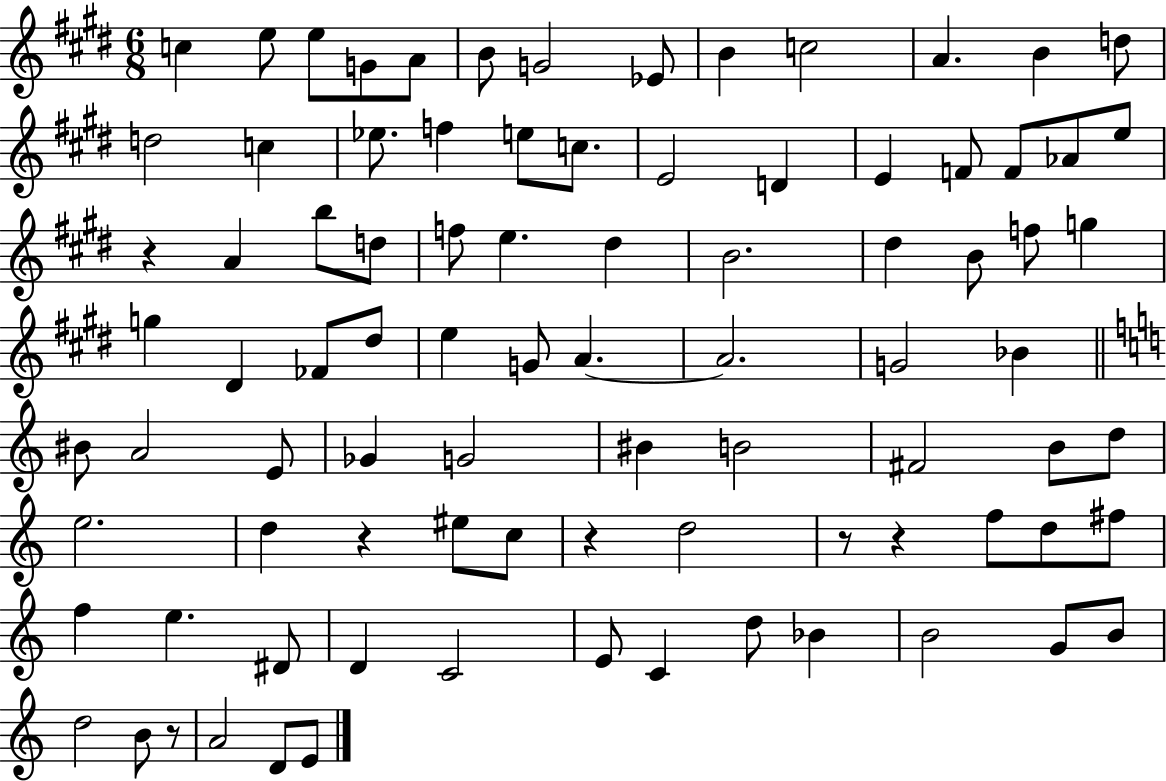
{
  \clef treble
  \numericTimeSignature
  \time 6/8
  \key e \major
  c''4 e''8 e''8 g'8 a'8 | b'8 g'2 ees'8 | b'4 c''2 | a'4. b'4 d''8 | \break d''2 c''4 | ees''8. f''4 e''8 c''8. | e'2 d'4 | e'4 f'8 f'8 aes'8 e''8 | \break r4 a'4 b''8 d''8 | f''8 e''4. dis''4 | b'2. | dis''4 b'8 f''8 g''4 | \break g''4 dis'4 fes'8 dis''8 | e''4 g'8 a'4.~ | a'2. | g'2 bes'4 | \break \bar "||" \break \key c \major bis'8 a'2 e'8 | ges'4 g'2 | bis'4 b'2 | fis'2 b'8 d''8 | \break e''2. | d''4 r4 eis''8 c''8 | r4 d''2 | r8 r4 f''8 d''8 fis''8 | \break f''4 e''4. dis'8 | d'4 c'2 | e'8 c'4 d''8 bes'4 | b'2 g'8 b'8 | \break d''2 b'8 r8 | a'2 d'8 e'8 | \bar "|."
}